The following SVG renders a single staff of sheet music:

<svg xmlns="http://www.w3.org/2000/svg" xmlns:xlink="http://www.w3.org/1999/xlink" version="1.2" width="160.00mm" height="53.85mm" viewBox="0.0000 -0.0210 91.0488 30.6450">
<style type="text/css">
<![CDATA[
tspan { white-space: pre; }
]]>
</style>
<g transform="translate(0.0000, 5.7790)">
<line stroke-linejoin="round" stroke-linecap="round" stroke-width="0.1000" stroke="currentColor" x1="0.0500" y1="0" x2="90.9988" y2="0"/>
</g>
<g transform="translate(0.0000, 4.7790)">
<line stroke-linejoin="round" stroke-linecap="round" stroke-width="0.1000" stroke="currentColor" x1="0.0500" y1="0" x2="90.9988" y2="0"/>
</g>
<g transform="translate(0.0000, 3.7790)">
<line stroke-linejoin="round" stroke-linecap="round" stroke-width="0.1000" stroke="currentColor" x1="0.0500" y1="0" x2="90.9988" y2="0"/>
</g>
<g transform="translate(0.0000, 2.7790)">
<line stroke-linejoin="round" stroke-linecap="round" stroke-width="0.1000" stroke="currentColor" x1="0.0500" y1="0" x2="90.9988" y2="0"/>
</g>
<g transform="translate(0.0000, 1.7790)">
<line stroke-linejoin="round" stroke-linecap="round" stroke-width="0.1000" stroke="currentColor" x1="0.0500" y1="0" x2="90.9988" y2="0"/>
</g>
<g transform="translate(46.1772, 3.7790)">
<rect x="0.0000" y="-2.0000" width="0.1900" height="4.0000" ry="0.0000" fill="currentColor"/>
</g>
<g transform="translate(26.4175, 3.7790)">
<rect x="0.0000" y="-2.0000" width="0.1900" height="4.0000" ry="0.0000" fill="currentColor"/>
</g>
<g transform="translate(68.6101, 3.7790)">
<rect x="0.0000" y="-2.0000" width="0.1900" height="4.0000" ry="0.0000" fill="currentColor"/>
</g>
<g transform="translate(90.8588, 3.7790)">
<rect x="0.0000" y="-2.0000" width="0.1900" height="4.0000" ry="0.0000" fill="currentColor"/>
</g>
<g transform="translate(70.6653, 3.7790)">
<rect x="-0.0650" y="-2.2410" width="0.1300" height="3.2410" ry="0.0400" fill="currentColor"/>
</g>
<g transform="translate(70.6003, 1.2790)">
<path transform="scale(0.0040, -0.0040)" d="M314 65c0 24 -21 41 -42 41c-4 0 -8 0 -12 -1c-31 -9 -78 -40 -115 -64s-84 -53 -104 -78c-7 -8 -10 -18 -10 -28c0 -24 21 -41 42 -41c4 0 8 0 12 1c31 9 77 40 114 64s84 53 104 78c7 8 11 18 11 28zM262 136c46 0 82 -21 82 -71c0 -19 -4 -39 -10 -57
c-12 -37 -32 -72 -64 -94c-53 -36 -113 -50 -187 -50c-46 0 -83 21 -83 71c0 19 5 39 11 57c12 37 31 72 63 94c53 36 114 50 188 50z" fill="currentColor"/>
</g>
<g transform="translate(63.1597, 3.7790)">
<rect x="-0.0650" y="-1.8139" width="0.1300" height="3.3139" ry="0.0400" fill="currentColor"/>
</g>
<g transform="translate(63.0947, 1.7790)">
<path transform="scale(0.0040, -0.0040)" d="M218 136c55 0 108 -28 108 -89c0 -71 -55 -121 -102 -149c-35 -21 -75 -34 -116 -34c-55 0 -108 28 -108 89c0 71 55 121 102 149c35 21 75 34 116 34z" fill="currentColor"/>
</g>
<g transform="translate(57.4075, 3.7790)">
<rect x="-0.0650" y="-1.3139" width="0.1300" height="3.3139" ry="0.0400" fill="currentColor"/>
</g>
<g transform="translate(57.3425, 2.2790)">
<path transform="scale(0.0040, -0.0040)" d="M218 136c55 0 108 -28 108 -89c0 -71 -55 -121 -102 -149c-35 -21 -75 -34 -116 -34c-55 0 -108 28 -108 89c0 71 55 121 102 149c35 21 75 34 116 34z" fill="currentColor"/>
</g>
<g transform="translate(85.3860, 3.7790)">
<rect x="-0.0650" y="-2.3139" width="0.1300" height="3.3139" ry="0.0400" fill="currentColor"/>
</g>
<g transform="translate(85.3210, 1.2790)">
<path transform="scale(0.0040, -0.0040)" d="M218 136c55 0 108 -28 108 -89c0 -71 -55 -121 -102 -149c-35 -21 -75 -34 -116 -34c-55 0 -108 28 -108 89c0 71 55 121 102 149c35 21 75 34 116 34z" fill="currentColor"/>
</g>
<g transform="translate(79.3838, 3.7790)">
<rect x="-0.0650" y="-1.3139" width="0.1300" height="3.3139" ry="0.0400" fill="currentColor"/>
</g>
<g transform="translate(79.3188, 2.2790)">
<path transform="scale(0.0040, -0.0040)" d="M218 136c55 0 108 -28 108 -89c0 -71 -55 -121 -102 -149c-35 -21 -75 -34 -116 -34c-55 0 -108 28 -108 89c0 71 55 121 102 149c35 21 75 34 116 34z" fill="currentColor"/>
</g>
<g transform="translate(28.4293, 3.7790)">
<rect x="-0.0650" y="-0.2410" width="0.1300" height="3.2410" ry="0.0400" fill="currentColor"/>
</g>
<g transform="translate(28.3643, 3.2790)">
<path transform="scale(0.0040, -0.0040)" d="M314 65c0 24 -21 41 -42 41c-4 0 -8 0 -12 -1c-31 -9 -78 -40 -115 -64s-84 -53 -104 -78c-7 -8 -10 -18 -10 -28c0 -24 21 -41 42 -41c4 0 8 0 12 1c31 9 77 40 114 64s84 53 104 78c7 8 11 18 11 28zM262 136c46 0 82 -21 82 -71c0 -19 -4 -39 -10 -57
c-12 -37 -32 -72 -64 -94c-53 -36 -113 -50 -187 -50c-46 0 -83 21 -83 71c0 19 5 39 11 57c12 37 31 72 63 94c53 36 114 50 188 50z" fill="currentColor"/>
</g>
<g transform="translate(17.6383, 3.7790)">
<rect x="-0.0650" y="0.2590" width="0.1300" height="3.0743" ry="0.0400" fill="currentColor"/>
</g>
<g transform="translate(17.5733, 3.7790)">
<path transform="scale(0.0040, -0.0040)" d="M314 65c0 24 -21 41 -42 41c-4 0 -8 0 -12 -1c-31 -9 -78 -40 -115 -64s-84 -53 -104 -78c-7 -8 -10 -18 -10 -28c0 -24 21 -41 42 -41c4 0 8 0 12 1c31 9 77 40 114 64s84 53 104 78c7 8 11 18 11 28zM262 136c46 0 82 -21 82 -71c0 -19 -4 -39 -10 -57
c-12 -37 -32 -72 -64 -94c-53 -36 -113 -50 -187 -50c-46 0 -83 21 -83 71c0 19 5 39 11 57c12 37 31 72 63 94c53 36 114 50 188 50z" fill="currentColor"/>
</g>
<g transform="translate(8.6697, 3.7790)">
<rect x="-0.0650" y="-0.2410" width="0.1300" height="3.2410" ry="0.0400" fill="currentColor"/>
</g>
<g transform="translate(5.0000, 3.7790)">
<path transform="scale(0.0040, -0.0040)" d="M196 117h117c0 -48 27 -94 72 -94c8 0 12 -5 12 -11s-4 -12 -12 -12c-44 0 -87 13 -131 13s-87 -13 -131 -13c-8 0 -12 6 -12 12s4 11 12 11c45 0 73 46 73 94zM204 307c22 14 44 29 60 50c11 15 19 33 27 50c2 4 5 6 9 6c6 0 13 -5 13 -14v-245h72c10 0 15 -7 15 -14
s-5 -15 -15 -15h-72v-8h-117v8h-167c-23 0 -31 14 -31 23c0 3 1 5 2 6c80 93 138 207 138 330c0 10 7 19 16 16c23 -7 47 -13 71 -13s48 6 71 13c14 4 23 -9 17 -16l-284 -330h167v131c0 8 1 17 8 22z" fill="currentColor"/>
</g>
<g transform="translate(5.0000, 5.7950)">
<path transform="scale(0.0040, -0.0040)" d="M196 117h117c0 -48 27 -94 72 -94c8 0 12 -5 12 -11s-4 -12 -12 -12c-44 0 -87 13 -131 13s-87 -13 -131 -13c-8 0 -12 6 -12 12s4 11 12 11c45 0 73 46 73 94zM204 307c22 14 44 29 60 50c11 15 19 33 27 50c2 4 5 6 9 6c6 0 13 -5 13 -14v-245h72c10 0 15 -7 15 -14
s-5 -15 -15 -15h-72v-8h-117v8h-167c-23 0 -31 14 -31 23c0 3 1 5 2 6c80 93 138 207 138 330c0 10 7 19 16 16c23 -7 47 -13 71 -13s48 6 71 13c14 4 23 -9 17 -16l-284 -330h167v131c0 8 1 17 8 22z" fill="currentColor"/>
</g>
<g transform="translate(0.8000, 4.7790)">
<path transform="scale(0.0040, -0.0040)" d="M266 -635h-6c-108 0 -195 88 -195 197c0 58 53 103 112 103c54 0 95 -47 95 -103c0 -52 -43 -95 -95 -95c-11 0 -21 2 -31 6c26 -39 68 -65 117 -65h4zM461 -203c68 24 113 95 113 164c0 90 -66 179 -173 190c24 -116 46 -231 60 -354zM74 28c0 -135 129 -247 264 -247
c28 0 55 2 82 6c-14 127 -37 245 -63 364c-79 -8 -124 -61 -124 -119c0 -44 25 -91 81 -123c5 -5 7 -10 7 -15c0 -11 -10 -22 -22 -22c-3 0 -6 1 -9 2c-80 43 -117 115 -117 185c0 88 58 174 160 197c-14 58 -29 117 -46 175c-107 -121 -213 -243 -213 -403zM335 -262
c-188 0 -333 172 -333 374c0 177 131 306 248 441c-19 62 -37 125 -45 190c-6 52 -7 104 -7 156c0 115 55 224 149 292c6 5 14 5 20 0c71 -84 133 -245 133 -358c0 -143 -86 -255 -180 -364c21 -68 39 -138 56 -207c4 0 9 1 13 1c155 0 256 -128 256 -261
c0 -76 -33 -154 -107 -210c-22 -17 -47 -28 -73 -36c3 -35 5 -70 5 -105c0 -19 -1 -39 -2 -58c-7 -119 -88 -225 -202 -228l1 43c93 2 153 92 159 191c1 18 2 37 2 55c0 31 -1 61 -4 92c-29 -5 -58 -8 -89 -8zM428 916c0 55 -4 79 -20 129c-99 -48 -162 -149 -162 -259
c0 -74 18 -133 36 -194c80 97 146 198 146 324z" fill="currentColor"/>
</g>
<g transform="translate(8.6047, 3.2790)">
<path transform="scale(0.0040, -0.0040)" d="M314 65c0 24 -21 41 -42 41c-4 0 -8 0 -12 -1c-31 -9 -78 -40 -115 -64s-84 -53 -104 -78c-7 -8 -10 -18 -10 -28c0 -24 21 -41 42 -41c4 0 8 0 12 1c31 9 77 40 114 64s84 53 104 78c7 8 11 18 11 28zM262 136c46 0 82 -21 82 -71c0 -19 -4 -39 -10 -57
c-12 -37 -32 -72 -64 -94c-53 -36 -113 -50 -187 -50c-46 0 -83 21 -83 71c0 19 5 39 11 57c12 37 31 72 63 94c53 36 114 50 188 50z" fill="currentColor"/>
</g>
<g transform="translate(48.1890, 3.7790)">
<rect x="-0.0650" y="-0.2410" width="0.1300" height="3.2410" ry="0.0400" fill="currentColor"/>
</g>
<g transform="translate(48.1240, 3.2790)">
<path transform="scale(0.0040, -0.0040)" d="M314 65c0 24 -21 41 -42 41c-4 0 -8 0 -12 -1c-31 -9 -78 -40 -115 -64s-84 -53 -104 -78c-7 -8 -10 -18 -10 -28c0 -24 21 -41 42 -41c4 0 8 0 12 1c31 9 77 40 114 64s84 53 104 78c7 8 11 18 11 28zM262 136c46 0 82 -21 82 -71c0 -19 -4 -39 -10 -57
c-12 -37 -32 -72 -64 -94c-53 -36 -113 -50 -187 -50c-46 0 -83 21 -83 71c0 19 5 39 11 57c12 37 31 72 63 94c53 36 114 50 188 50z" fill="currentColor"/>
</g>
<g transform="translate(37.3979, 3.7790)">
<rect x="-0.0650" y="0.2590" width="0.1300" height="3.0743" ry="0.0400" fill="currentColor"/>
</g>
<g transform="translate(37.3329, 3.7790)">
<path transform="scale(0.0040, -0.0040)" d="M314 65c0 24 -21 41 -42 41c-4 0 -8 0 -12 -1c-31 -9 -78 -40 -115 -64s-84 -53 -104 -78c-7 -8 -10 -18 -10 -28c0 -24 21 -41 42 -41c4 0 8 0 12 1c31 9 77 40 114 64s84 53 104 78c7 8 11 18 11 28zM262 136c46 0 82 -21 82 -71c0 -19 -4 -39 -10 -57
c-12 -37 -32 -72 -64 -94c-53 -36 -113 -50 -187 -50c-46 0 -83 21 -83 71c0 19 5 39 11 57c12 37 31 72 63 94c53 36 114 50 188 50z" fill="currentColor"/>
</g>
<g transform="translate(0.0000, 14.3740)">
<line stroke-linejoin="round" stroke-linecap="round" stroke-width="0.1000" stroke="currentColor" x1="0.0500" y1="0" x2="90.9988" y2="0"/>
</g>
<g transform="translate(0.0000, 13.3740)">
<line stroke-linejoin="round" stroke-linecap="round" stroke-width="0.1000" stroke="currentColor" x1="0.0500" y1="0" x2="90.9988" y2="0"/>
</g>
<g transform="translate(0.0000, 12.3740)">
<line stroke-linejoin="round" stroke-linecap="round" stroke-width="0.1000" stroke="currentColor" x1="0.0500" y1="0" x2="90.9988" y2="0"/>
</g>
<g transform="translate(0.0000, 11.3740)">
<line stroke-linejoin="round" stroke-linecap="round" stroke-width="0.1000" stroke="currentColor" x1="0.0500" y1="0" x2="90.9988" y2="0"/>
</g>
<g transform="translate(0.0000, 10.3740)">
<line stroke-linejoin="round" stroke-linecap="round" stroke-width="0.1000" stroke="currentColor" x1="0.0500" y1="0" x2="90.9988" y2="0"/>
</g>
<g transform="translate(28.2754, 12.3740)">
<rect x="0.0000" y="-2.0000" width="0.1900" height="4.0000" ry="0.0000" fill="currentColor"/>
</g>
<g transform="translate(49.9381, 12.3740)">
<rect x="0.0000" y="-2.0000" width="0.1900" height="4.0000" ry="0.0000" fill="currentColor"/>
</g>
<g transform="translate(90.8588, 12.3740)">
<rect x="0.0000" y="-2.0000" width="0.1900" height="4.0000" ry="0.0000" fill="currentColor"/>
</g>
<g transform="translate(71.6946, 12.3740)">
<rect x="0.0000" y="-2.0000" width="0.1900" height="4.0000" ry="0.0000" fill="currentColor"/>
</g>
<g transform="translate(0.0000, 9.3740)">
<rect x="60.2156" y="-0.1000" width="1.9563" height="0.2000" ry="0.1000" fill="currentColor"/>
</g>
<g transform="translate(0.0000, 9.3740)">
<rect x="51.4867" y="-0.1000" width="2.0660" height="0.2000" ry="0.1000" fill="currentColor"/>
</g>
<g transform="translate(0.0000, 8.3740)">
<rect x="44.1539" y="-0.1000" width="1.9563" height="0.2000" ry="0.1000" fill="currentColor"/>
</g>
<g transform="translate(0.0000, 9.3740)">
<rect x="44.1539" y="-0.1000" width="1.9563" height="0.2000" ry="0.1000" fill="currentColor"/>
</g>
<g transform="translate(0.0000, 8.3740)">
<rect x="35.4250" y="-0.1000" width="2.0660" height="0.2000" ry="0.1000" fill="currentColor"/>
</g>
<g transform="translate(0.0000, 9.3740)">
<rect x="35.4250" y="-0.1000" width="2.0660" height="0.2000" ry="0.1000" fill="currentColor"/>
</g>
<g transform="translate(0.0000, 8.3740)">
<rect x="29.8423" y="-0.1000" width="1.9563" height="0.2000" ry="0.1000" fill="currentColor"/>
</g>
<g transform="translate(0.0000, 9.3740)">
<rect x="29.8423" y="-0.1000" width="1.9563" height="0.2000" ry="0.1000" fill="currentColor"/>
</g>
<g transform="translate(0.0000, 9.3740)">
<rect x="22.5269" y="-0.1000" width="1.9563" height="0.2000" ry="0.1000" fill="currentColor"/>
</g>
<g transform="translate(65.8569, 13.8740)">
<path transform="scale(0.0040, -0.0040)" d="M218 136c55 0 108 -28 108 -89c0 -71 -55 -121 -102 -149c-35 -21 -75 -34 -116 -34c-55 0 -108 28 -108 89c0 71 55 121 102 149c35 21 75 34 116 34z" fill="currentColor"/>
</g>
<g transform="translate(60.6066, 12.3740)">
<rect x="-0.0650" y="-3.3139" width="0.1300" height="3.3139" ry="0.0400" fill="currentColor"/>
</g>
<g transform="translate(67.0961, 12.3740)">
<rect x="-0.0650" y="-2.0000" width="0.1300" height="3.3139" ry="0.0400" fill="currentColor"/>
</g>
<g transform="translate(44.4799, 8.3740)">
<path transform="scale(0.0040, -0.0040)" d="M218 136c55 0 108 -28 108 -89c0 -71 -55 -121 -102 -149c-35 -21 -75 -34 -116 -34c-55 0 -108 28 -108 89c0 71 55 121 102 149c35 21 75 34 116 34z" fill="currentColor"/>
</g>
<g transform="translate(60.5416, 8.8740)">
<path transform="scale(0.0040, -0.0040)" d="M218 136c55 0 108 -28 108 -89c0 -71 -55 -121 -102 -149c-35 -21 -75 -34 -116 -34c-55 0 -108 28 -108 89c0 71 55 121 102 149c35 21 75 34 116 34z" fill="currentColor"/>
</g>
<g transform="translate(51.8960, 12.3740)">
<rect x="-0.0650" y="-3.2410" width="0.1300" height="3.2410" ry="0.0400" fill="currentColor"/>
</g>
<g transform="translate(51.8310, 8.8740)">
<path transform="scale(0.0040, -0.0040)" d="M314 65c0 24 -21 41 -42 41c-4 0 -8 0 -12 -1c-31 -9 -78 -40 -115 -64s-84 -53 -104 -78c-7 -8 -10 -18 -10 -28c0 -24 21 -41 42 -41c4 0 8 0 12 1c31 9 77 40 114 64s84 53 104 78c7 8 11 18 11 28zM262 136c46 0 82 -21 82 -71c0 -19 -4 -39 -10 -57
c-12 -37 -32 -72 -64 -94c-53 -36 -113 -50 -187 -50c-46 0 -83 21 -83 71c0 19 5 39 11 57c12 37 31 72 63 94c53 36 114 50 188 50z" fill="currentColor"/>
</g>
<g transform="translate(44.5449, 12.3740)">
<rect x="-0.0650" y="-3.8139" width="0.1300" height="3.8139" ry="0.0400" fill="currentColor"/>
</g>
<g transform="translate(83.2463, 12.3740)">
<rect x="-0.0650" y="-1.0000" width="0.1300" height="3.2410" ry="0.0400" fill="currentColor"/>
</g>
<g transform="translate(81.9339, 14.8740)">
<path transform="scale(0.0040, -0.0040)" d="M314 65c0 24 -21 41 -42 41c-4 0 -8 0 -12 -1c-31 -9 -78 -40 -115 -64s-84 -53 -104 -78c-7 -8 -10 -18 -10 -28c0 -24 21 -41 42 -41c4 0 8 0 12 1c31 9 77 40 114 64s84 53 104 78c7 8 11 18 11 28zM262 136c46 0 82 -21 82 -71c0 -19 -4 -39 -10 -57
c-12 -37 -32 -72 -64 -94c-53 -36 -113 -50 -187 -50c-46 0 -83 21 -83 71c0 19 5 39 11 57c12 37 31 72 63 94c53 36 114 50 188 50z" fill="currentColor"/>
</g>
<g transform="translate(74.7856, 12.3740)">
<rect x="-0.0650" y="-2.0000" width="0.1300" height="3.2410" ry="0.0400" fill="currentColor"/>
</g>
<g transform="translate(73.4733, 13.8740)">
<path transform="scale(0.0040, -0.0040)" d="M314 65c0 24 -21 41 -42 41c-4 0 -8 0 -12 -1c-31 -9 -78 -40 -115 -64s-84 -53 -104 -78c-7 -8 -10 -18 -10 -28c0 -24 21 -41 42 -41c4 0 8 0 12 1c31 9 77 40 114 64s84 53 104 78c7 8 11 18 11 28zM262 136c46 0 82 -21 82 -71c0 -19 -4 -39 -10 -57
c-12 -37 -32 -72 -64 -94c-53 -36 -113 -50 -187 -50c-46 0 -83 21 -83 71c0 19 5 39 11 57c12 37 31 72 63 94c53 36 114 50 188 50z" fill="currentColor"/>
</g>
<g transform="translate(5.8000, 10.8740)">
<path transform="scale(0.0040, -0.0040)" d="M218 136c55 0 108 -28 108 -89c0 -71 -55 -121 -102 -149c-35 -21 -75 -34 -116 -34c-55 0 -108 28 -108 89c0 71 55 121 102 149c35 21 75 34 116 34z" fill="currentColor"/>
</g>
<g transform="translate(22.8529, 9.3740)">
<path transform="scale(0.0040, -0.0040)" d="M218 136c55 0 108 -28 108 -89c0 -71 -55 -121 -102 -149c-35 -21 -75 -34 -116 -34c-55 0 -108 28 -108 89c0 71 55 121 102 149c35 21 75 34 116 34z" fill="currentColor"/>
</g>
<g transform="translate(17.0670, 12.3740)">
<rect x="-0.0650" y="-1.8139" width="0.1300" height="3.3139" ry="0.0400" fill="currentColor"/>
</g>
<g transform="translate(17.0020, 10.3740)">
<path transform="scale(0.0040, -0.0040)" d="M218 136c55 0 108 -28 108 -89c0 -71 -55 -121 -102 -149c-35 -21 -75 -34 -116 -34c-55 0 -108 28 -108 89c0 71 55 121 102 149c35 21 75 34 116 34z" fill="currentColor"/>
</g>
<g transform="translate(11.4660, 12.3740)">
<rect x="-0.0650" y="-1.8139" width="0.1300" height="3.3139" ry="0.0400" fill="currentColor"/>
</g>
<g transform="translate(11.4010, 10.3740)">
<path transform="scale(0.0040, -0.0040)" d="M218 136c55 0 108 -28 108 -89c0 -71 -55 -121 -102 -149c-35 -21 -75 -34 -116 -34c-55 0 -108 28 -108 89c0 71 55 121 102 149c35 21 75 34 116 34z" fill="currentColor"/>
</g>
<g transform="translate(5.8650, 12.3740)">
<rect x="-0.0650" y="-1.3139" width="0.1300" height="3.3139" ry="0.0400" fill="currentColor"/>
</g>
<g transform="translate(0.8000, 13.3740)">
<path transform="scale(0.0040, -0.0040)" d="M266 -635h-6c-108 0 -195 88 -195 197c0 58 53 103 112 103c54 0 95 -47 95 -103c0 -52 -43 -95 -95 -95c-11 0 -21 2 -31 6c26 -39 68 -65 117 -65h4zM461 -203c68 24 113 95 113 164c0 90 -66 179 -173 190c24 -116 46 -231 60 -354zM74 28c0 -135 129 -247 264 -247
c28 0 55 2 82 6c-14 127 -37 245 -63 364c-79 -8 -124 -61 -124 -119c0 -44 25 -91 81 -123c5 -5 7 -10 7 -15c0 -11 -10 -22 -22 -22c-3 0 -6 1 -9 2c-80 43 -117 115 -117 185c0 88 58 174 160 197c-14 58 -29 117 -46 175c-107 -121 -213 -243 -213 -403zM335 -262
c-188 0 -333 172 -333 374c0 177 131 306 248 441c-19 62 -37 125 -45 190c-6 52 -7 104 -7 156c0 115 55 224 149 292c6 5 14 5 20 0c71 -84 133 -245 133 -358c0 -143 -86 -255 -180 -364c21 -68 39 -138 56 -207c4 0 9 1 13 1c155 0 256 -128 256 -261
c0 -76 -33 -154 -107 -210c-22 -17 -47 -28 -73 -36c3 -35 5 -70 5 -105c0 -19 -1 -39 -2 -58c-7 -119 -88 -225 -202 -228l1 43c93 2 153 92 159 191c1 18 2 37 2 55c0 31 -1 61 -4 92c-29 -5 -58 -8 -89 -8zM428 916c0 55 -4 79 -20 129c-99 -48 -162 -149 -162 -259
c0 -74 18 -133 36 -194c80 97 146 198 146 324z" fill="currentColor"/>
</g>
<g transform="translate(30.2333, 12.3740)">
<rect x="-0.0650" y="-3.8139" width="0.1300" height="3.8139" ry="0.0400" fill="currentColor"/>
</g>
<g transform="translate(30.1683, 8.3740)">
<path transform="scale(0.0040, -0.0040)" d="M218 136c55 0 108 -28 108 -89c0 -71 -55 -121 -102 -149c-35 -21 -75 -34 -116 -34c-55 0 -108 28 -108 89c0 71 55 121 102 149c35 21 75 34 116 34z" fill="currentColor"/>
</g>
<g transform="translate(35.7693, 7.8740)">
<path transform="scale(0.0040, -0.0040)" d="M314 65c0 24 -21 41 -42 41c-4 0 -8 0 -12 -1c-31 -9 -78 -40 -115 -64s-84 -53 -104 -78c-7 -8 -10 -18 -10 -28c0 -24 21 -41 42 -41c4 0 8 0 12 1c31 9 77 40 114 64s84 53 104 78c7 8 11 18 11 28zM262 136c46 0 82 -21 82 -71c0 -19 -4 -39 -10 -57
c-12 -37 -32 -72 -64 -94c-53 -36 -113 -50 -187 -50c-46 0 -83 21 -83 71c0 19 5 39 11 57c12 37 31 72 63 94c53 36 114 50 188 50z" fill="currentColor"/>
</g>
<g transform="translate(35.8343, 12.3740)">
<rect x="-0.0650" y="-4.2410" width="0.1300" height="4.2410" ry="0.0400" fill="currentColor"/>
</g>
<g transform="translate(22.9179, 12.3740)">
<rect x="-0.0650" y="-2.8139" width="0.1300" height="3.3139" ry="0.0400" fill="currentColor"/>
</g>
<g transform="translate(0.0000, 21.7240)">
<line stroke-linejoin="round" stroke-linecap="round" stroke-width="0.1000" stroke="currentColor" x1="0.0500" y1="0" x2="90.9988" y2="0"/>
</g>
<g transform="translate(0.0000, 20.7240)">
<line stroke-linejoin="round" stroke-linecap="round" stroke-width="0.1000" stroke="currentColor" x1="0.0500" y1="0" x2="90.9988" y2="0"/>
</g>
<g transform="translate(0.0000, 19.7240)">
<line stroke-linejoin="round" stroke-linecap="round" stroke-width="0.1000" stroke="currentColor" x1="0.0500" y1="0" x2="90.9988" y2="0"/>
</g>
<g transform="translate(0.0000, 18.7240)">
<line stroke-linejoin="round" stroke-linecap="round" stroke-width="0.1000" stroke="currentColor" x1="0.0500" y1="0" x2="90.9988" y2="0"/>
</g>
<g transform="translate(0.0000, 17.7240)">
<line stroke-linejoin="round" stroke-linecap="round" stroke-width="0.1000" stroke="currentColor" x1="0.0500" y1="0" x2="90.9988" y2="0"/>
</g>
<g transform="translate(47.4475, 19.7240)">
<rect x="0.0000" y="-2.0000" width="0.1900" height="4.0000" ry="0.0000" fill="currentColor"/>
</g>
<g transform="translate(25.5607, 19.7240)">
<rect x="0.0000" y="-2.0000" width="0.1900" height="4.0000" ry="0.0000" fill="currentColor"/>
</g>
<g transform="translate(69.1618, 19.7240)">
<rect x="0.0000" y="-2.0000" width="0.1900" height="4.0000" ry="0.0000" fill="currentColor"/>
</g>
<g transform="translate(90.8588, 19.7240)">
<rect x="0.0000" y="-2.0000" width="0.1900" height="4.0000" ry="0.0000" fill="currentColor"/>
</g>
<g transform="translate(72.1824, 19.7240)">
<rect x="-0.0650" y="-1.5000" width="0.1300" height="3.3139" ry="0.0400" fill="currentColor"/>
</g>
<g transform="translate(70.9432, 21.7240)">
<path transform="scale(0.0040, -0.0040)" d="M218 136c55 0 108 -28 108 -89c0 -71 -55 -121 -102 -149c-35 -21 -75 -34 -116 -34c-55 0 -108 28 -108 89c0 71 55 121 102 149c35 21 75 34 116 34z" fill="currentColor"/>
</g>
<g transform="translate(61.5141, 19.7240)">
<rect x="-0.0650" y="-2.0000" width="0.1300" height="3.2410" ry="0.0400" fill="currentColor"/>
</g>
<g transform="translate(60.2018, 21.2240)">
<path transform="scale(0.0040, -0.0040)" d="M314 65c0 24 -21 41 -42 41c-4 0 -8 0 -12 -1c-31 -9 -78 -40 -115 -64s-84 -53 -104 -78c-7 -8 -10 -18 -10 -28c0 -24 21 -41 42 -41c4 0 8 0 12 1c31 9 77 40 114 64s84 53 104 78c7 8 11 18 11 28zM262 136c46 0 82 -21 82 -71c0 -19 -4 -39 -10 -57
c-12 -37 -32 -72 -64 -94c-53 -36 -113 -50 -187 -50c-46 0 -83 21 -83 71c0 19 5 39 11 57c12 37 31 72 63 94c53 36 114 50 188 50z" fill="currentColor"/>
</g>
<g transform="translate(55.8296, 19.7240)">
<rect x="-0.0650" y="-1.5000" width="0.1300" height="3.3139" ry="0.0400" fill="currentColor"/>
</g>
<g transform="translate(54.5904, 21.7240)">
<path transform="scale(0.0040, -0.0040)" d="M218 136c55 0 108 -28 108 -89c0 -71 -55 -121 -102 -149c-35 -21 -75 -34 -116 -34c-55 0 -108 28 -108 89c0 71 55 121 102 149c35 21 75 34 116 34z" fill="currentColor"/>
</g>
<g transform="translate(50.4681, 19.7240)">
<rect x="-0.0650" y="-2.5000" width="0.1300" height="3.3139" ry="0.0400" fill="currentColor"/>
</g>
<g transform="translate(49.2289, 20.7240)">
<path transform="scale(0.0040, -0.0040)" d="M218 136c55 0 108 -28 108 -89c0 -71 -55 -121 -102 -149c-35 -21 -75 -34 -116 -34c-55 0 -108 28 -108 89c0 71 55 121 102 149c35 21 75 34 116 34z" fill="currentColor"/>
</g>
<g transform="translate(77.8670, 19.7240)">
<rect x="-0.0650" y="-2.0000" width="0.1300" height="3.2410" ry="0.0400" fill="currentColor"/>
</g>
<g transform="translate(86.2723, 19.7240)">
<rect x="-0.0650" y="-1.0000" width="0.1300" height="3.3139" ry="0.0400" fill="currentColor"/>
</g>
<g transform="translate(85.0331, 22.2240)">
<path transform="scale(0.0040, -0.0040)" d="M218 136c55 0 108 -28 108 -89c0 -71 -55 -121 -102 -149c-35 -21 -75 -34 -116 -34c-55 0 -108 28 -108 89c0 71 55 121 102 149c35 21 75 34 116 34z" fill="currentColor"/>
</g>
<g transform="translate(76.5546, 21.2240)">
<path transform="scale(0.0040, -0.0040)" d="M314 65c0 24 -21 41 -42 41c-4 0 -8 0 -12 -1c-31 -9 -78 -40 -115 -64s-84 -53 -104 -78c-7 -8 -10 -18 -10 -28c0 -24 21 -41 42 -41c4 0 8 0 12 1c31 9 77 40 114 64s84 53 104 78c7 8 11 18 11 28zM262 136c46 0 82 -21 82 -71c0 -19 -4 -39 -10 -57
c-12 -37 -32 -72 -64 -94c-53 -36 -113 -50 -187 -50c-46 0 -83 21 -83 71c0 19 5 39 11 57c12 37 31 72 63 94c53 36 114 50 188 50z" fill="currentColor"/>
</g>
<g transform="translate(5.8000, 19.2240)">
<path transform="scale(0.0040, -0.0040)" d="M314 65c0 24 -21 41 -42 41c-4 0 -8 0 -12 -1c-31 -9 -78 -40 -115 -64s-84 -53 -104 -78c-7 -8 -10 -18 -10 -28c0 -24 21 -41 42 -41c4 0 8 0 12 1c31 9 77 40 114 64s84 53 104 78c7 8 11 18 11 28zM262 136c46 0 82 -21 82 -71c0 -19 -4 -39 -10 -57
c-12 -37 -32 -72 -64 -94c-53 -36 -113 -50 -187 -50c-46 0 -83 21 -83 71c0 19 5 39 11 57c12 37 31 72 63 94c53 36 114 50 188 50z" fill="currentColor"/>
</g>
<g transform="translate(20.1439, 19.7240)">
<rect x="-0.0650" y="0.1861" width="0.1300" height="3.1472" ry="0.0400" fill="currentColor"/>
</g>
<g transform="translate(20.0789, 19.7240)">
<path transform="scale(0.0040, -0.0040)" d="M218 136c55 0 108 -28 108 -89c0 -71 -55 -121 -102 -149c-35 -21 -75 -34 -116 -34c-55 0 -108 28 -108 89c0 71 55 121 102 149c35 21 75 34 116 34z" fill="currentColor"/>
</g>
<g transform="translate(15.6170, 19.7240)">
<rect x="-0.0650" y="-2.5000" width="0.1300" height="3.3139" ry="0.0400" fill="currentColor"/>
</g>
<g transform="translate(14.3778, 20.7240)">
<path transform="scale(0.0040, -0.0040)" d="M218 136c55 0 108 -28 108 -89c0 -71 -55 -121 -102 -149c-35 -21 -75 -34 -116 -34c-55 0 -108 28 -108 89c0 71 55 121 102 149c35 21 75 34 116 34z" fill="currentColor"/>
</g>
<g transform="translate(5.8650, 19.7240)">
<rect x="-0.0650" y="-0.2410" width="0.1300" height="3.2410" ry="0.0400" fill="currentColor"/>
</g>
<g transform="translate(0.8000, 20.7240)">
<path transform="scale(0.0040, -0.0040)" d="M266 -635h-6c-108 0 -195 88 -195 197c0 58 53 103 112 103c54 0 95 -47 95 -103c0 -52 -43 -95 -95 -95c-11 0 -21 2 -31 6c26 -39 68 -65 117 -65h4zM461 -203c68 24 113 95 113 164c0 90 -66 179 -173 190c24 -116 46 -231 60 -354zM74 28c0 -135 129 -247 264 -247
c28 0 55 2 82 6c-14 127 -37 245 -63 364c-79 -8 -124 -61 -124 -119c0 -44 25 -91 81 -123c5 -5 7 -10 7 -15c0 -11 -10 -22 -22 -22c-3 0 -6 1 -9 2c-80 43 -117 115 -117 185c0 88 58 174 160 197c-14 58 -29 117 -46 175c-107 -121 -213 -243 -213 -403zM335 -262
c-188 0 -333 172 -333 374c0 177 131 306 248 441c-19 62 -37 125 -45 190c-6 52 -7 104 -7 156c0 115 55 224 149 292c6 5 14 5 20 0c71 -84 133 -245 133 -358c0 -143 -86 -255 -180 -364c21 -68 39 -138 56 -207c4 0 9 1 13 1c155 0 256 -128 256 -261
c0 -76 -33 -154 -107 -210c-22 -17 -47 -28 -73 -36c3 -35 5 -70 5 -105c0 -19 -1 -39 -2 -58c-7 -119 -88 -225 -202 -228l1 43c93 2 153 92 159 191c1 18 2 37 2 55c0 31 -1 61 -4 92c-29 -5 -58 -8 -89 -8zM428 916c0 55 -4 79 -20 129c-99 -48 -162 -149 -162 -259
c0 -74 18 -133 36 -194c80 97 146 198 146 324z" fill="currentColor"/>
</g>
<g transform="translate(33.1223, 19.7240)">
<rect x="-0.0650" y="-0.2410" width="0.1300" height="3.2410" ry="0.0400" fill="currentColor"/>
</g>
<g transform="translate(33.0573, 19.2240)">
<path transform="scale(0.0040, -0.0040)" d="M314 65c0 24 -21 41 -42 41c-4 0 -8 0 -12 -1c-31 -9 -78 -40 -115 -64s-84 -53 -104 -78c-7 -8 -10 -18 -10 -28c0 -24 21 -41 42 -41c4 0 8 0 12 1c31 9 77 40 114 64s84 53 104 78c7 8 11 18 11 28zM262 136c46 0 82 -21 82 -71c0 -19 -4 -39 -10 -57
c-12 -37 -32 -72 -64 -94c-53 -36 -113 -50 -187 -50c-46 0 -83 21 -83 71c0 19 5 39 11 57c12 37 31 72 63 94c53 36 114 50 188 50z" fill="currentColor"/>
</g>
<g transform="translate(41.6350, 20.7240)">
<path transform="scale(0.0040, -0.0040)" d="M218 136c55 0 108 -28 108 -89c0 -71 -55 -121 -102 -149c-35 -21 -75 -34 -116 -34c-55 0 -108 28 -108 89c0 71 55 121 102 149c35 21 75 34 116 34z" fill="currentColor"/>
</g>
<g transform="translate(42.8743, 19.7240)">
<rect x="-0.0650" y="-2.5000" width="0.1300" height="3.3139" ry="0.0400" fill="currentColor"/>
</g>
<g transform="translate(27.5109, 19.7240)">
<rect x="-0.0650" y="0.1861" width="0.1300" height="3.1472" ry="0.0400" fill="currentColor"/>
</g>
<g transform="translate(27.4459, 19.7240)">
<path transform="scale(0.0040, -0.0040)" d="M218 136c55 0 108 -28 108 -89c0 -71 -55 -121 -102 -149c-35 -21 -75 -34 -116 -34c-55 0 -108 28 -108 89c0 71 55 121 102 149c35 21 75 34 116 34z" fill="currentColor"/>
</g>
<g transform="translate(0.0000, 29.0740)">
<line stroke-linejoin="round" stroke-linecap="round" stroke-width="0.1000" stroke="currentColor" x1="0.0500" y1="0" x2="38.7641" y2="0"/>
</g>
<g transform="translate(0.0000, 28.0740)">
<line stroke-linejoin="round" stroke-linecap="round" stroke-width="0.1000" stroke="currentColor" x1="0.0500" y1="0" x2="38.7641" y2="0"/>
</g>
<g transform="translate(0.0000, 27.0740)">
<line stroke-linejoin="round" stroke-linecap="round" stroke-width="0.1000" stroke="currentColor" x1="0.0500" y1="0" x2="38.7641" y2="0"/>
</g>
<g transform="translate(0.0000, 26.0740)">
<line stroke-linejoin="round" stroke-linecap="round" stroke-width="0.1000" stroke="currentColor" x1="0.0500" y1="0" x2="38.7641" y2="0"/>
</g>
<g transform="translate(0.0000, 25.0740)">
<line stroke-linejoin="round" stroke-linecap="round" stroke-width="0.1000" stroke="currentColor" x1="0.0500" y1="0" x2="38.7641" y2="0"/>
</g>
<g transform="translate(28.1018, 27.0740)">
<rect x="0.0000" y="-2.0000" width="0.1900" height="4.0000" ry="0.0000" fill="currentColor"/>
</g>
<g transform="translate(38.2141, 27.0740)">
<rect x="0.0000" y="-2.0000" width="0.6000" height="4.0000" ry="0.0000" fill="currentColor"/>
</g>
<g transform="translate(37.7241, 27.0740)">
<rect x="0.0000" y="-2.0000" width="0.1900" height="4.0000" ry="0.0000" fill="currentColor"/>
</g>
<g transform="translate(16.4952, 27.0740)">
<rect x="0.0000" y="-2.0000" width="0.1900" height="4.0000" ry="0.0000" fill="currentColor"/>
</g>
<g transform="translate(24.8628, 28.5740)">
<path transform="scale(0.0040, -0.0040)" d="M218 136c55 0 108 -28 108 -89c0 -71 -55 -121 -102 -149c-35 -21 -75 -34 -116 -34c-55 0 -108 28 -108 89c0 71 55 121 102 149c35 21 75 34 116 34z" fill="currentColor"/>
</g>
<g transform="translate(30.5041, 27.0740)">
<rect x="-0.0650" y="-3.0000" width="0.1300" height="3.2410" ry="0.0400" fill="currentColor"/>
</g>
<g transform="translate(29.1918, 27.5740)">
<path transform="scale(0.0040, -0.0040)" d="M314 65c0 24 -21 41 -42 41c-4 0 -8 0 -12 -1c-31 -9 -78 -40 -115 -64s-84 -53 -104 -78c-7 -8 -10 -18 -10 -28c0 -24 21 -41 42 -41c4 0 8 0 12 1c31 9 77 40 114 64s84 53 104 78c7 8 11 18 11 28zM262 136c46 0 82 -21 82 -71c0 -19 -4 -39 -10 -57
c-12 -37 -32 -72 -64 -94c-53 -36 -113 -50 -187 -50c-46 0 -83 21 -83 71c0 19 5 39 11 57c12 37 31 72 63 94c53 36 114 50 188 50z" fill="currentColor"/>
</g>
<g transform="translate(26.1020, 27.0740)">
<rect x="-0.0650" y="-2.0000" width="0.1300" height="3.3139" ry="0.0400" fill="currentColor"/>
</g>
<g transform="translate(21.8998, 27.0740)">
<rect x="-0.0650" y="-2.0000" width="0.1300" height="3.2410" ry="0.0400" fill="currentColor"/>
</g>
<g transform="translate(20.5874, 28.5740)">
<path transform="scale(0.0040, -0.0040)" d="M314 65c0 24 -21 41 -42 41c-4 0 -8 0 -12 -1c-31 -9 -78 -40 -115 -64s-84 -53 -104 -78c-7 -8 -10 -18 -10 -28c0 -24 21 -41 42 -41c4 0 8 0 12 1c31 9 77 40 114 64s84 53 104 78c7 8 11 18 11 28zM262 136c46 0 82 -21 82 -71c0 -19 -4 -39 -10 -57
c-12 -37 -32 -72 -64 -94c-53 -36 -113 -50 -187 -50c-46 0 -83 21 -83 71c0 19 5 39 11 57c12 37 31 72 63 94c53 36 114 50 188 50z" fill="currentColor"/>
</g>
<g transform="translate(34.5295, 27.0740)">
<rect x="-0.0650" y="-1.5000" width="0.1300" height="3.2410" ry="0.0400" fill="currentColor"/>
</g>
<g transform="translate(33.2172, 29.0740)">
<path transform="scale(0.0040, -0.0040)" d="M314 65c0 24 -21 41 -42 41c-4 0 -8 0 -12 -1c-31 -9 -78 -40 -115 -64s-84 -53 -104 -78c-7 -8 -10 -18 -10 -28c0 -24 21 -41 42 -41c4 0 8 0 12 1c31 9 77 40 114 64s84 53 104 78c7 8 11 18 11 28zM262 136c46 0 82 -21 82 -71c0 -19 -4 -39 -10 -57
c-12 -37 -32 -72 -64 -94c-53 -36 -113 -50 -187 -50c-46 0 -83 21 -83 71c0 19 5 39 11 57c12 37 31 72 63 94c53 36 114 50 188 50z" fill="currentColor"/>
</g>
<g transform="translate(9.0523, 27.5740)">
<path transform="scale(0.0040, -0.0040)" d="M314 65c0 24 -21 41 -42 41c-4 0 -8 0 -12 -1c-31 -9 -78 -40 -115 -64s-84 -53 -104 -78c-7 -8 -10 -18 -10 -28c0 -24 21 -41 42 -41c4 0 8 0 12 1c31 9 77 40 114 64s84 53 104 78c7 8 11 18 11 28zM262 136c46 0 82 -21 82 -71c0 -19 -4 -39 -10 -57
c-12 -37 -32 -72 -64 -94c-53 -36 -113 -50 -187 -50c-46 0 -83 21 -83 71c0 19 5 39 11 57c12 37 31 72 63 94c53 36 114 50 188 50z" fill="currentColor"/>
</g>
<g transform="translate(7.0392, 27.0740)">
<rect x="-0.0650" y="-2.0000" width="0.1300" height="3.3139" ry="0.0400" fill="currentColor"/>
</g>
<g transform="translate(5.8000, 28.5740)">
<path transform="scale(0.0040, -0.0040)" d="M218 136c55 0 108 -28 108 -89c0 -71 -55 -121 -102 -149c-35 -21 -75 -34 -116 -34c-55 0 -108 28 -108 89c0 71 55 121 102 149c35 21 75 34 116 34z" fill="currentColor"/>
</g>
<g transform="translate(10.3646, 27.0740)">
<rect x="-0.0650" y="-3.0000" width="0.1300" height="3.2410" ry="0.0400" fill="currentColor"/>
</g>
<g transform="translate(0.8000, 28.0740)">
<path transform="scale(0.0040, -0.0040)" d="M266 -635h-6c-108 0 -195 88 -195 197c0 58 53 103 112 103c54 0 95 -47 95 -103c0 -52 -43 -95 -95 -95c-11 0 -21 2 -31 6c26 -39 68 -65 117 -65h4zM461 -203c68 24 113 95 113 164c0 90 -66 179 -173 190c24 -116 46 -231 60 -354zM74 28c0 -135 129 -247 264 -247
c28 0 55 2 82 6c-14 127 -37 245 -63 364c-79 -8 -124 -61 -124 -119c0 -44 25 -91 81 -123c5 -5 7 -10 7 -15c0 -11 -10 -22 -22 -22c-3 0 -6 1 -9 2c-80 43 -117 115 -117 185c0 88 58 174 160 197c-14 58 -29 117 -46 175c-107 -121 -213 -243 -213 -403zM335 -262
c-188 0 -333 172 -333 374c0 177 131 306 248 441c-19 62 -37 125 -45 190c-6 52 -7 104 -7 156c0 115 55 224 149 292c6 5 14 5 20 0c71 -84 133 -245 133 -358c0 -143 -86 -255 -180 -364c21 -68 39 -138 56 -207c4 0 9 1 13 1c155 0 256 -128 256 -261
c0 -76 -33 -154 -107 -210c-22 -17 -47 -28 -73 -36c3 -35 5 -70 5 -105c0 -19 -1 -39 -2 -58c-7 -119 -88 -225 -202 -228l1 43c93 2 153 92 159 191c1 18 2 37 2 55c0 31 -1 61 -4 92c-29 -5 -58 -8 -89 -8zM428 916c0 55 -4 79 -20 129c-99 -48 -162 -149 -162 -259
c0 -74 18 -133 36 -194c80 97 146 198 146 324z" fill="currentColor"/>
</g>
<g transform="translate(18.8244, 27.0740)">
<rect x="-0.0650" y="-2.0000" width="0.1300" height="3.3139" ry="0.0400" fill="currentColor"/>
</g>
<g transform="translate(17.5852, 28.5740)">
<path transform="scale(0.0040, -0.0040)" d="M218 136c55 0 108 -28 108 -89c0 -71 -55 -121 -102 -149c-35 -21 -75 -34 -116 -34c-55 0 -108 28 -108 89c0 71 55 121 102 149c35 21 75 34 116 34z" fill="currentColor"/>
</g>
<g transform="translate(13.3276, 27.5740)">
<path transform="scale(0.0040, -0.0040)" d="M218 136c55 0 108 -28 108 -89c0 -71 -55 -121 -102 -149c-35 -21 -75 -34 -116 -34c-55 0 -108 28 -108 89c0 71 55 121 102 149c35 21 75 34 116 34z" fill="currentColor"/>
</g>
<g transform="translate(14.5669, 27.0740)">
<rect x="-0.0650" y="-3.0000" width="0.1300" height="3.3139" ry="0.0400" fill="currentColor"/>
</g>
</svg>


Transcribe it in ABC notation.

X:1
T:
M:4/4
L:1/8
K:C
c4 B4 | c4 B4 | c4 e2 f2 | g4 e2 g2 |
e2 f2 f2 a2 | c'2 d'4 c'2 | b4 b2 F2 | F4 D4 |
c4 G2 B2 | B2 c4 G2 | G2 E2 F4 | E2 F4 D2 |
F2 A4 A2 | F2 F4 F2 | A4 E4 |]